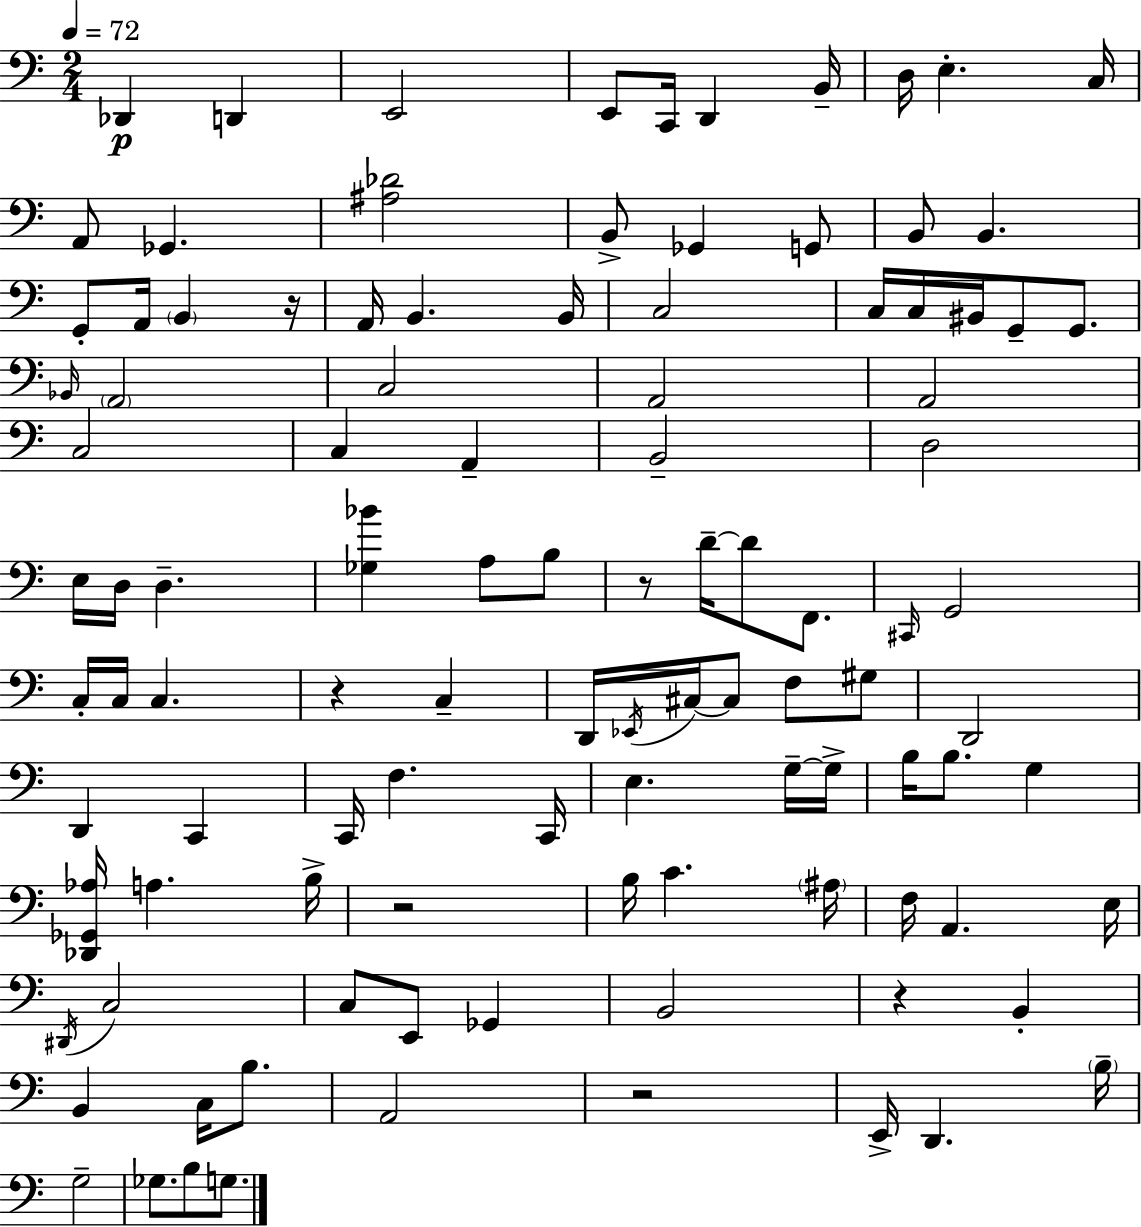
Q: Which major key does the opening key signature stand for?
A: C major